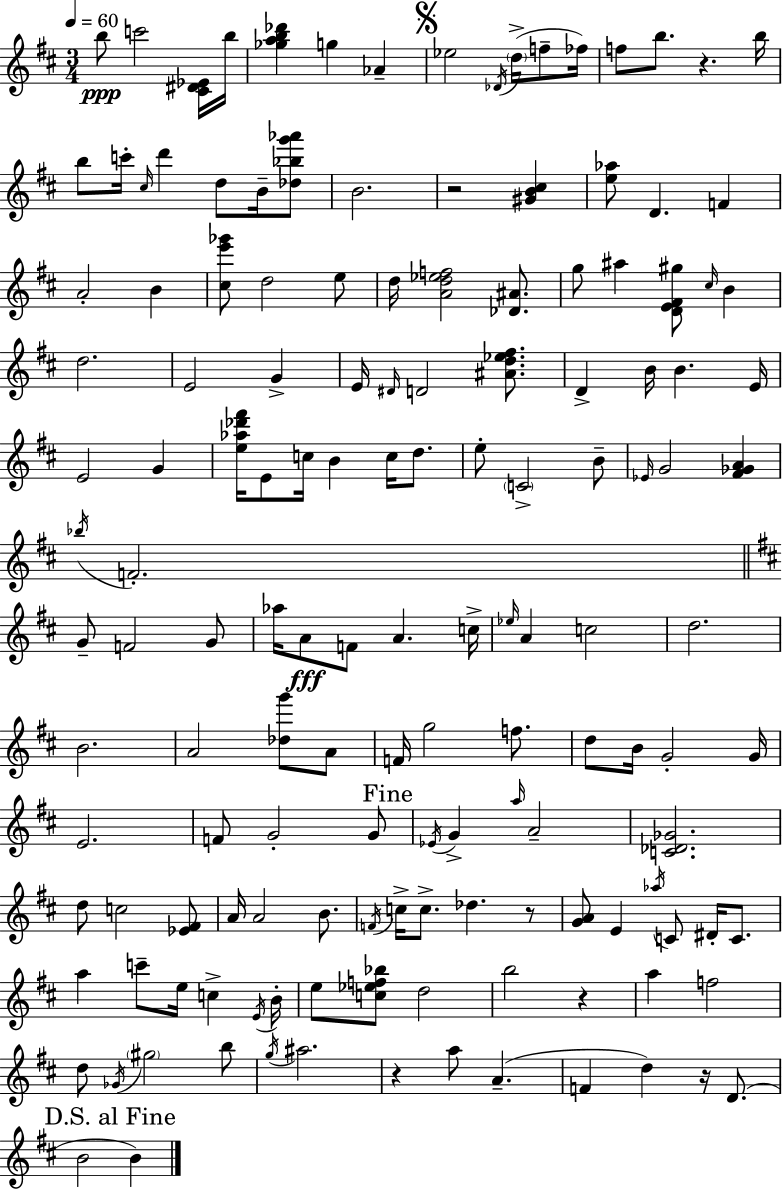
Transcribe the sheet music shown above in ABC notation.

X:1
T:
M:3/4
L:1/8
Q:1/4=60
K:D
!ppp!b =c'4 [^C^D_E]/2 b/2 | [_gab_d']2 =g2 !tenuto!_A2 !segno!| _e4 {/_D/2} (!accent!=d/2 !tenuto!=f _f/2) | =f b3/2 z3 b/2 |
b .=c'/2 {^c/2} d'2 d !tenuto!B/2 [_d_bg'_a'] | B6 | z4 [^GBc]2 | [e_a] D3 =F2 |
.A4 B2 | [ce'_g'] d4 e | d/2 [Ad_e=f]4 [_D^A]3/2 | g ^a2 [DEF^g] {c/2} B2 |
d6 | E4 !accent!G2 | E/2 {^D/2} =D4 [^A=d_ef]3/2 | !accent!D2 B/2 B3 E/2 |
E4 G2 | [e_a_d'f']/2 E =c/2 B2 =c/2 =d3/2 | .e !accent!=C4 !tenuto!B | {_E/2} G4 [F_GA]2 |
{/_b/2} .=F6 ||
K:D
!tenuto!G =F4 G | _a/2 !fff!=A =F =A3 !accent!=c/2 | {_e/2} A2 =c4 | d6 |
B6 | A4 [_dg'] A | =F/2 g4 =f3/2 | d B/2 .G4 G/2 |
E6 | =F .G4 G "^Fine"| {/_E/2} !accent!G2 {a/2} !tenuto!A4 | [=C_D_G]6 |
d =c4 [_EF] | A/2 A4 B3/2 | {/=F/2} !accent!=c/2 !accent!=c3/2 _d3 z | [GA] E2 {/_a/2} =C .^D/2 =C3/2 |
a2 !tenuto!=c' e/2 !accent!=c2 {/E/2} .B/2 | e [=c_e=f_b] d4 | b4 z2 | a2 =f4 |
d {/_G/2} ^g4 b | {/g/2} ^a6 | z2 a (!tenuto!A3 | =F2 d2) z/2 (D3/2 |
B4 B2) "^D.S. al Fine"|]